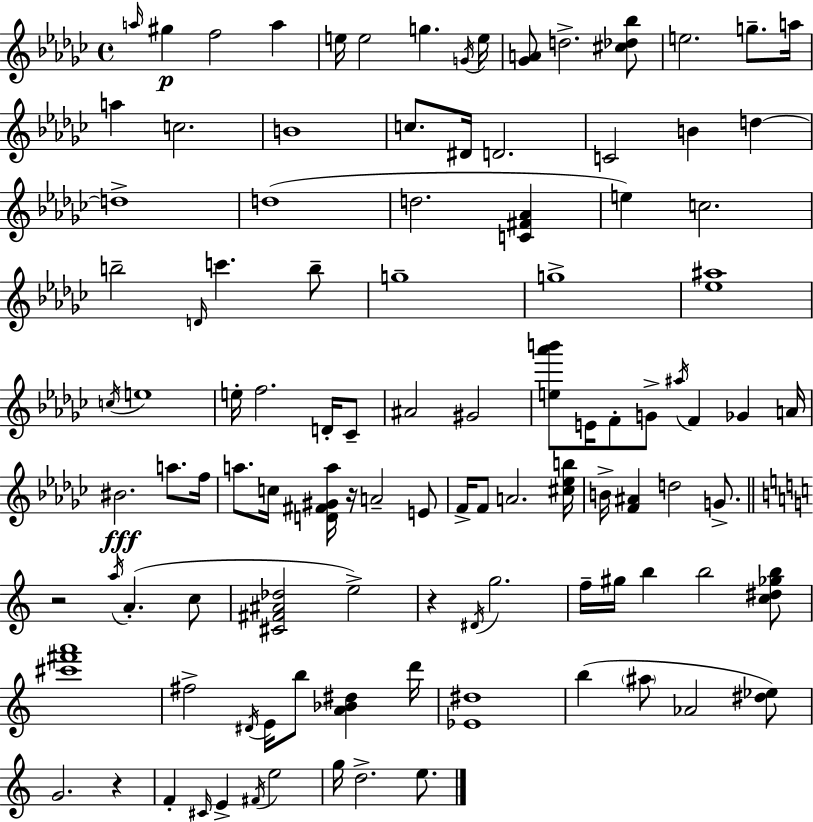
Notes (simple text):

{A5/s} G#5/q F5/h A5/q E5/s E5/h G5/q. {G4/s} E5/s [Gb4,A4]/e D5/h. [C#5,Db5,Bb5]/e E5/h. G5/e. A5/s A5/q C5/h. B4/w C5/e. D#4/s D4/h. C4/h B4/q D5/q D5/w D5/w D5/h. [C4,F#4,Ab4]/q E5/q C5/h. B5/h {D4/s} C6/q. B5/e G5/w G5/w [Eb5,A#5]/w {C5/s} E5/w E5/s F5/h. D4/s Cb4/e A#4/h G#4/h [E5,Ab6,B6]/e E4/s F4/e G4/e {A#5/s} F4/q Gb4/q A4/s B#4/h. A5/e. F5/s A5/e. C5/s [D4,F#4,G#4,A5]/s R/s A4/h E4/e F4/s F4/e A4/h. [C#5,Eb5,B5]/s B4/s [F4,A#4]/q D5/h G4/e. R/h {A5/s} A4/q. C5/e [C#4,F#4,A#4,Db5]/h E5/h R/q {D#4/s} G5/h. F5/s G#5/s B5/q B5/h [C5,D#5,Gb5,B5]/e [C#6,F#6,A6]/w F#5/h {D#4/s} E4/s B5/e [A4,Bb4,D#5]/q D6/s [Eb4,D#5]/w B5/q A#5/e Ab4/h [D#5,Eb5]/e G4/h. R/q F4/q {C#4/s} E4/q {F#4/s} E5/h G5/s D5/h. E5/e.